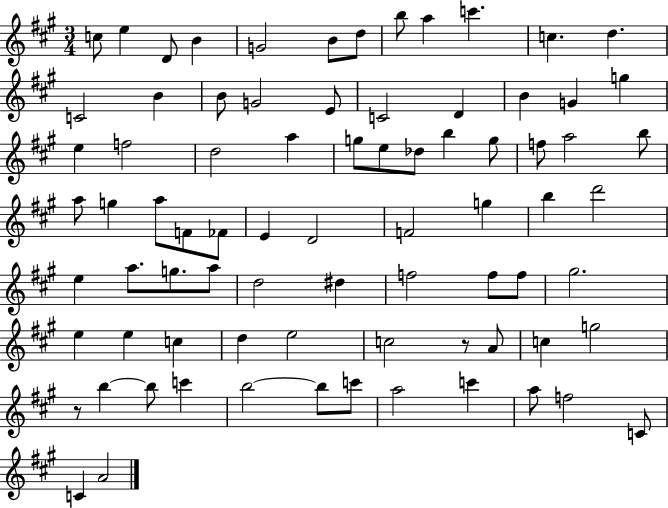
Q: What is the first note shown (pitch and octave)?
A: C5